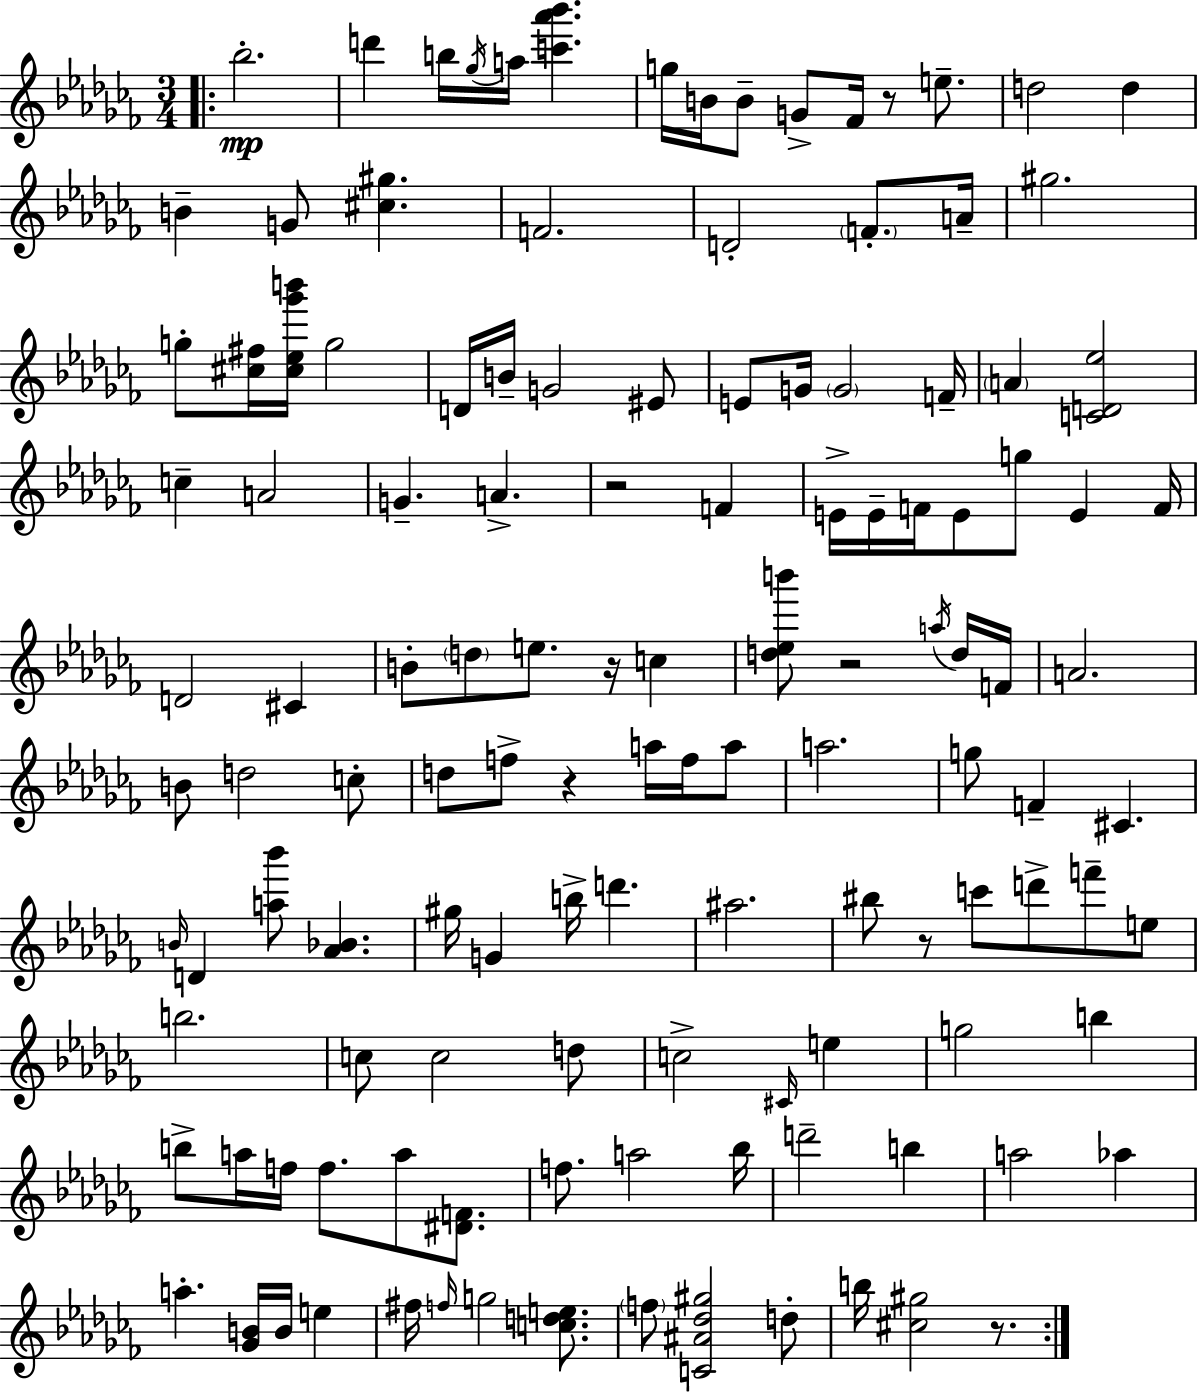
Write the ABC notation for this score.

X:1
T:
M:3/4
L:1/8
K:Abm
|: !mp!.b6 | =d'2 =b/2 {/g/2} =a/2 [=c'_a'_b']3 | =g/2 =B/2 !tenuto!=B !accent!=G F/2 z !tenuto!=e3/2 | =d4 =d2 |
!tenuto!=B2 =G [^c^g]3 | =F6 | .=D4 .=F3/2 !tenuto!=A/2 | ^g6 |
.=g [^c^f]/2 [^ce_g'=b']/2 =g4 | =D/2 !tenuto!=B/2 =G4 ^E | =E =G/2 =G4 !tenuto!=F/2 | =A2 [=C=De]4 |
!tenuto!=c2 =A4 | !tenuto!=G3 !accent!=A3 | z4 =F2 | !accent!=E/2 !tenuto!=E/2 =F/2 =E =g =E2 =F/2 |
=D4 ^C2 | .=B =d =e3/2 z/2 =c2 | [=de=b'] z4 {/=a/2} =d/2 =F/2 | =A6 |
=B =d4 .=c | =d !accent!=f z2 =a/2 =f/2 =a | =a6 | =g !tenuto!=F2 ^C3 |
{=B/2} =D2 [=a_b'] [_A_B]3 | ^g/2 =G2 !accent!=b/2 =d'3 | ^a6 | ^b z =c' !accent!=d' !tenuto!=f' =e |
=b6 | =c =c4 =d | !accent!=c4 {^C/2} =e2 | =g4 =b2 |
!accent!=b =a/2 =f/2 =f3/2 =a [^D=F]3/2 | =f3/2 =a4 b/2 | !tenuto!=d'4 =b2 | =a4 _a2 |
.=a3 [G=B]/2 =B/2 =e2 | ^f/2 {=f/2} =g4 [=c=d=e]3/2 | =f [=C^Ad^g]4 .=d | =b/2 [^c^g]4 z3/2 :|